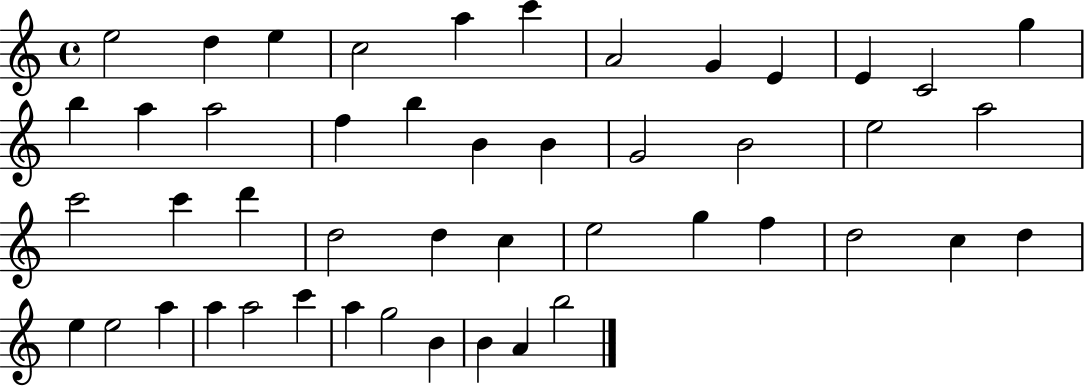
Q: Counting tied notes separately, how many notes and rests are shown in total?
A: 47